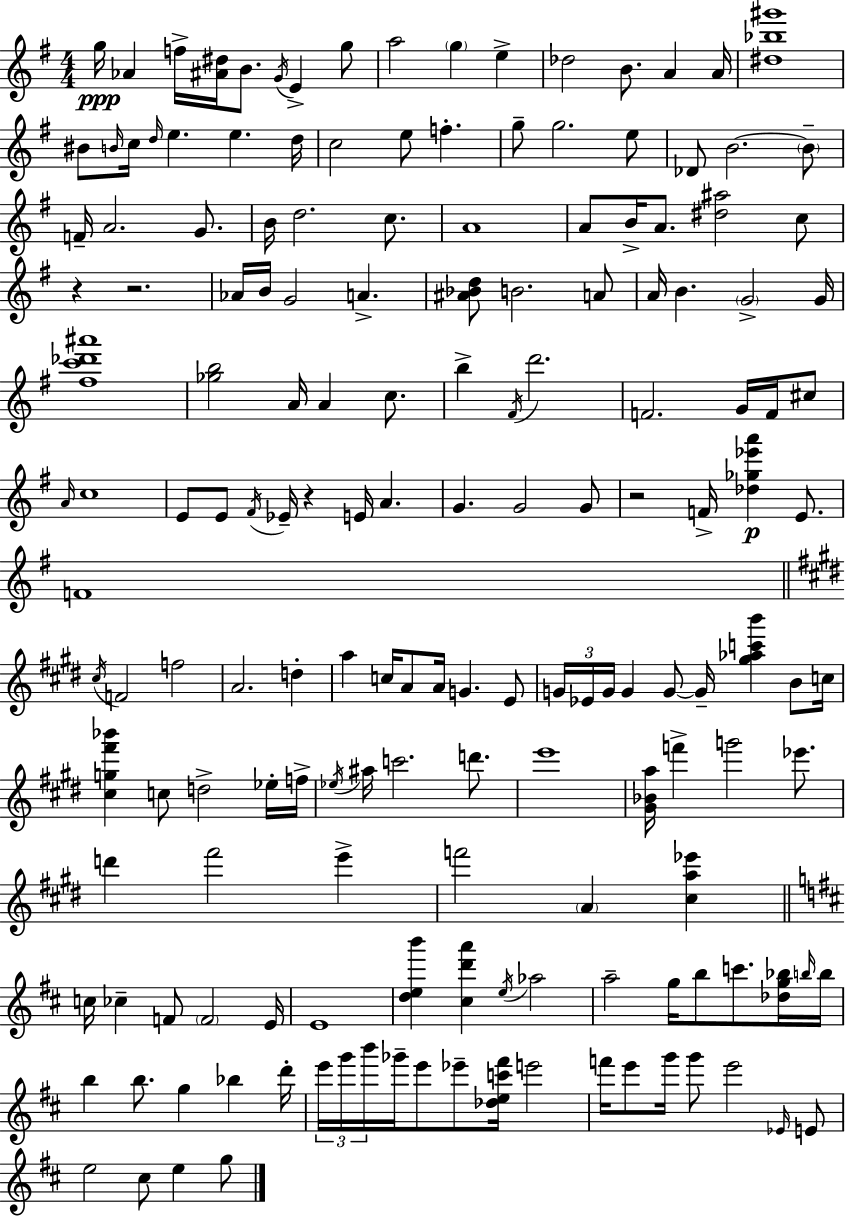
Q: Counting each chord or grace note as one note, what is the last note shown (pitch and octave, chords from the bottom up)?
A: G5